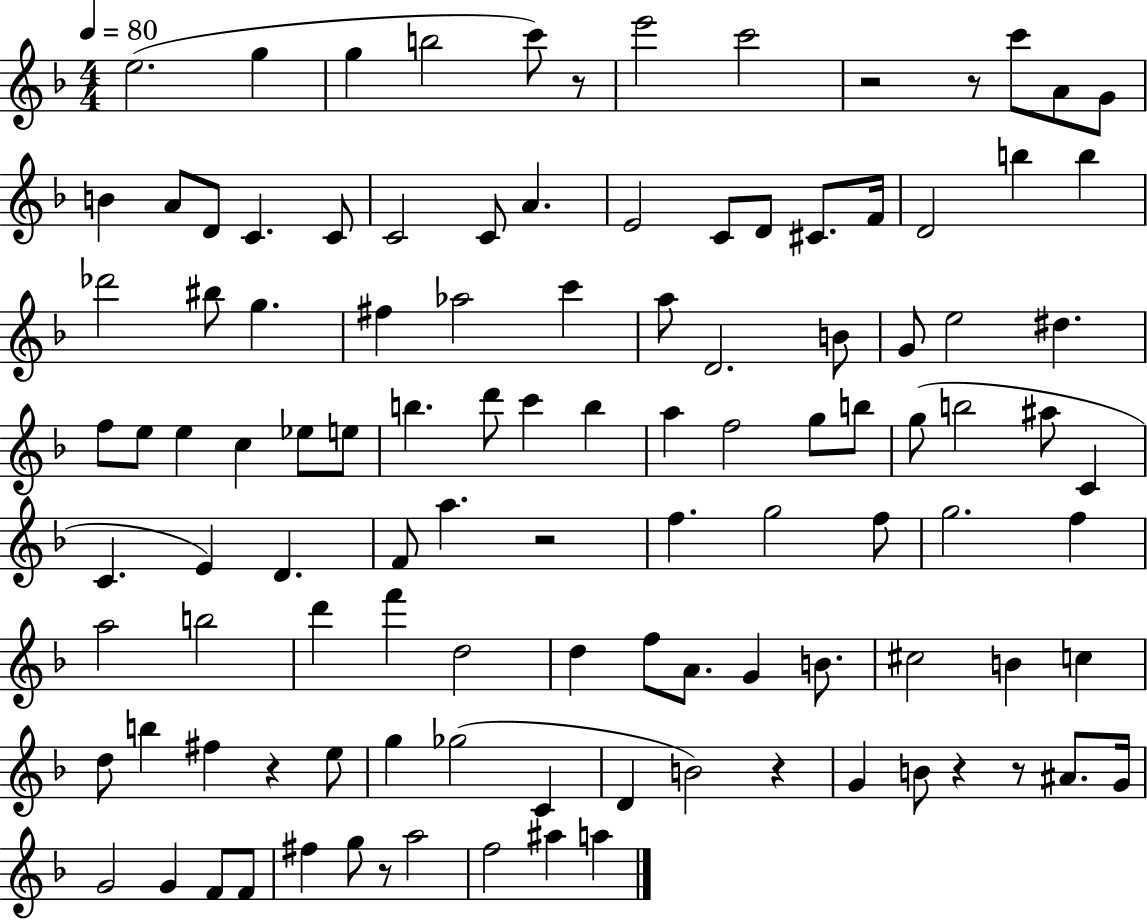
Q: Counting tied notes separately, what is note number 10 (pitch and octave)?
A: G4